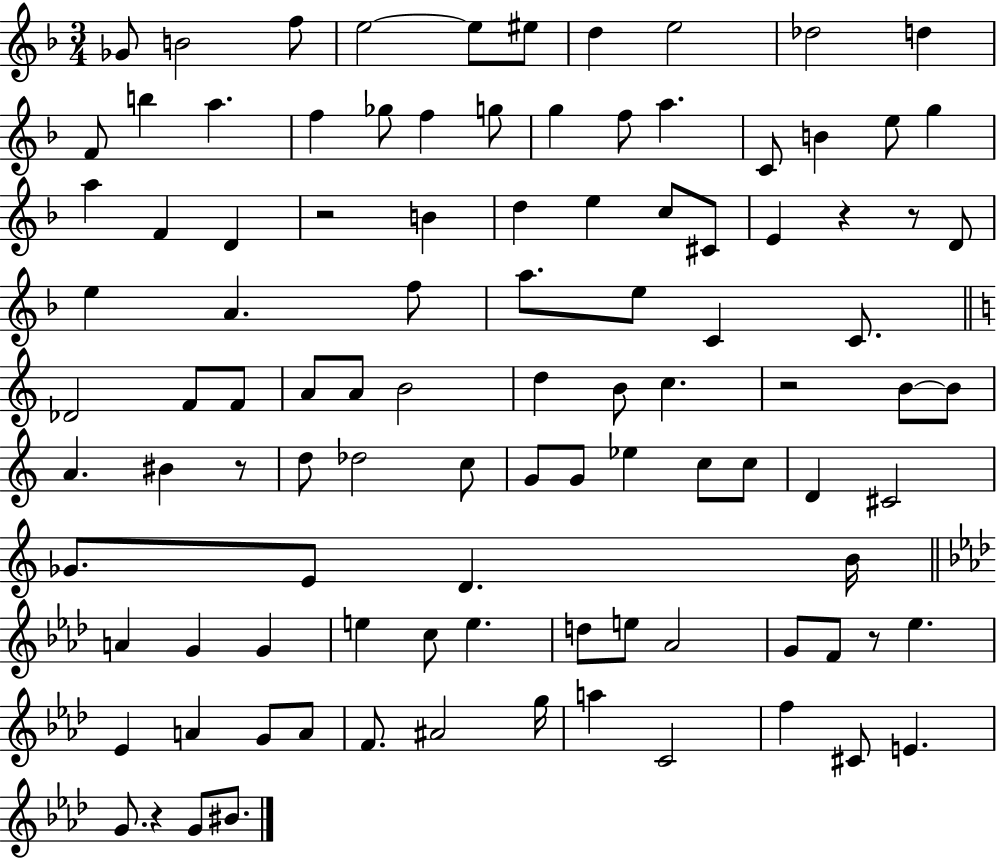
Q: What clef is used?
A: treble